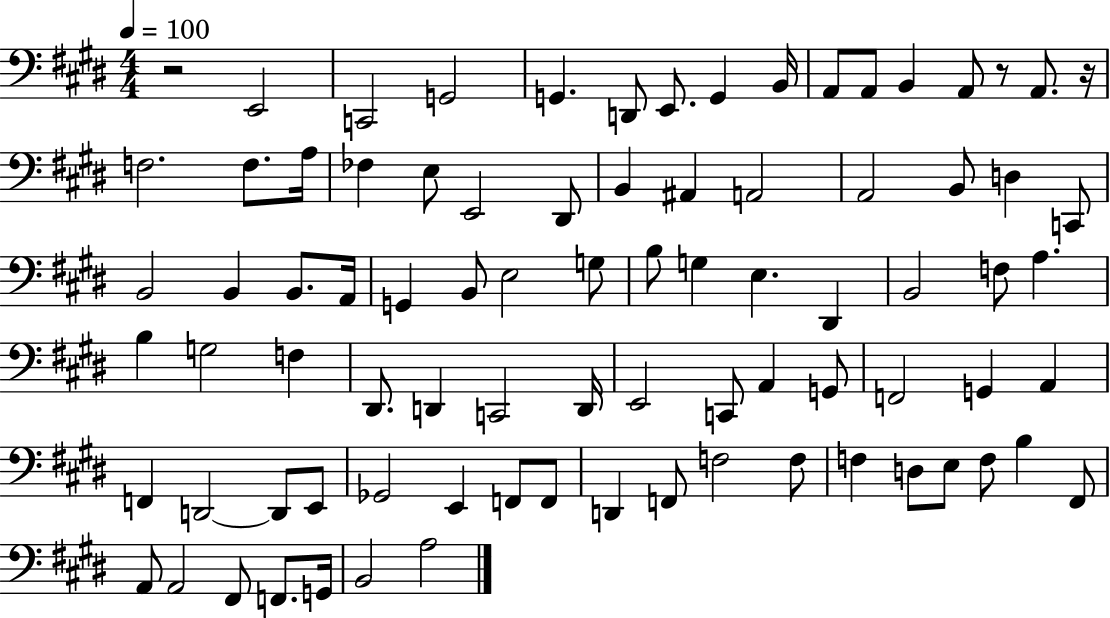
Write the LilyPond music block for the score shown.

{
  \clef bass
  \numericTimeSignature
  \time 4/4
  \key e \major
  \tempo 4 = 100
  r2 e,2 | c,2 g,2 | g,4. d,8 e,8. g,4 b,16 | a,8 a,8 b,4 a,8 r8 a,8. r16 | \break f2. f8. a16 | fes4 e8 e,2 dis,8 | b,4 ais,4 a,2 | a,2 b,8 d4 c,8 | \break b,2 b,4 b,8. a,16 | g,4 b,8 e2 g8 | b8 g4 e4. dis,4 | b,2 f8 a4. | \break b4 g2 f4 | dis,8. d,4 c,2 d,16 | e,2 c,8 a,4 g,8 | f,2 g,4 a,4 | \break f,4 d,2~ d,8 e,8 | ges,2 e,4 f,8 f,8 | d,4 f,8 f2 f8 | f4 d8 e8 f8 b4 fis,8 | \break a,8 a,2 fis,8 f,8. g,16 | b,2 a2 | \bar "|."
}